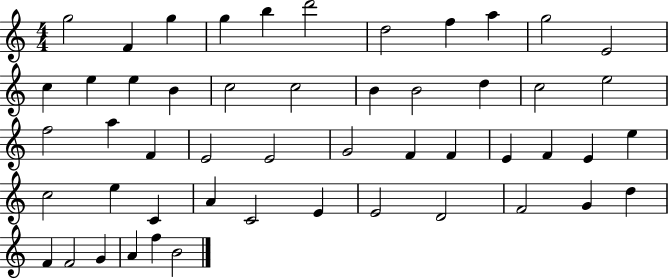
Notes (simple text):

G5/h F4/q G5/q G5/q B5/q D6/h D5/h F5/q A5/q G5/h E4/h C5/q E5/q E5/q B4/q C5/h C5/h B4/q B4/h D5/q C5/h E5/h F5/h A5/q F4/q E4/h E4/h G4/h F4/q F4/q E4/q F4/q E4/q E5/q C5/h E5/q C4/q A4/q C4/h E4/q E4/h D4/h F4/h G4/q D5/q F4/q F4/h G4/q A4/q F5/q B4/h